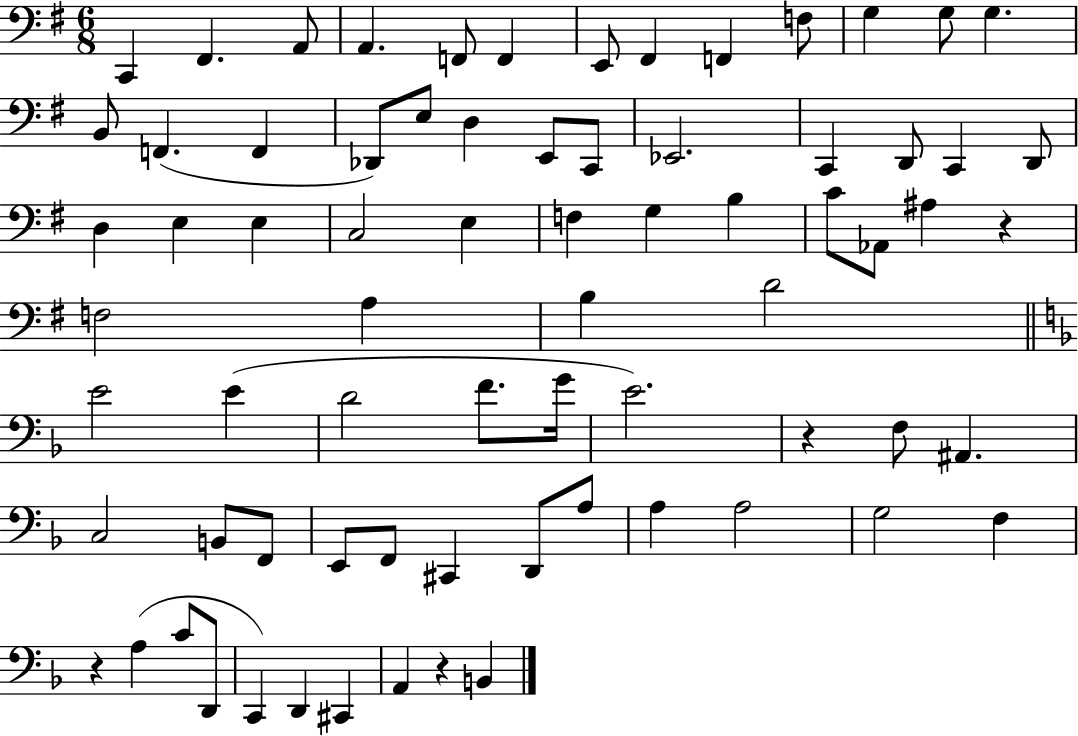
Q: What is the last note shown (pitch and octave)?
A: B2